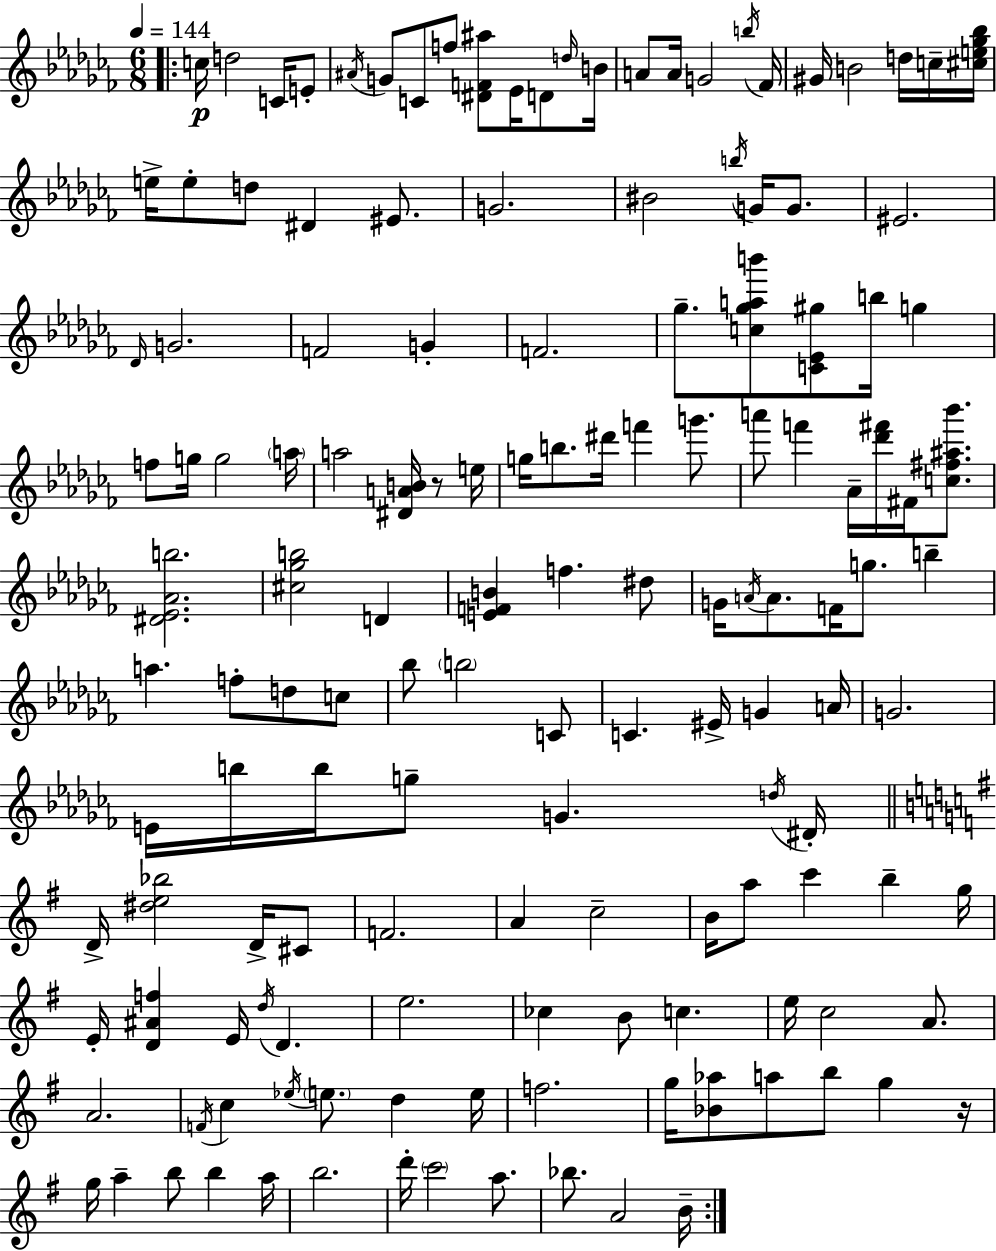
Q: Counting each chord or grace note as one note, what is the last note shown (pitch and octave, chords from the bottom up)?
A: B4